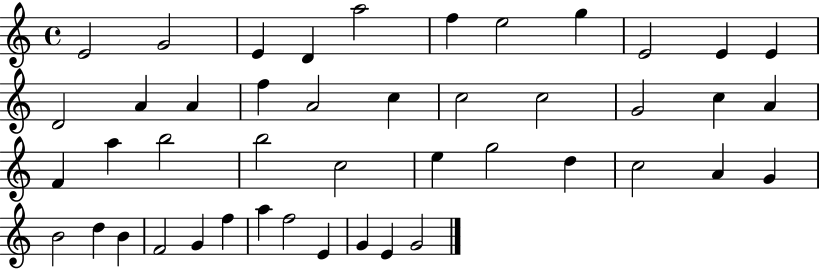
E4/h G4/h E4/q D4/q A5/h F5/q E5/h G5/q E4/h E4/q E4/q D4/h A4/q A4/q F5/q A4/h C5/q C5/h C5/h G4/h C5/q A4/q F4/q A5/q B5/h B5/h C5/h E5/q G5/h D5/q C5/h A4/q G4/q B4/h D5/q B4/q F4/h G4/q F5/q A5/q F5/h E4/q G4/q E4/q G4/h